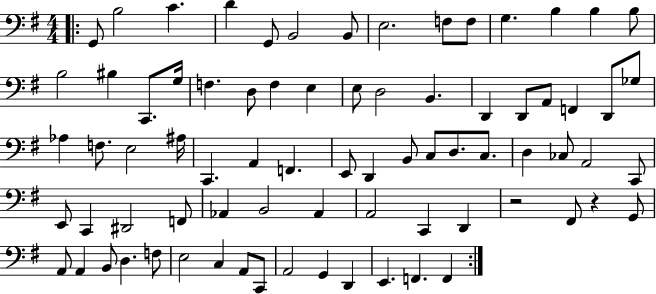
G2/e B3/h C4/q. D4/q G2/e B2/h B2/e E3/h. F3/e F3/e G3/q. B3/q B3/q B3/e B3/h B#3/q C2/e. G3/s F3/q. D3/e F3/q E3/q E3/e D3/h B2/q. D2/q D2/e A2/e F2/q D2/e Gb3/e Ab3/q F3/e. E3/h A#3/s C2/q. A2/q F2/q. E2/e D2/q B2/e C3/e D3/e. C3/e. D3/q Cb3/e A2/h C2/e E2/e C2/q D#2/h F2/e Ab2/q B2/h Ab2/q A2/h C2/q D2/q R/h F#2/e R/q G2/e A2/e A2/q B2/e D3/q. F3/e E3/h C3/q A2/e C2/e A2/h G2/q D2/q E2/q. F2/q. F2/q